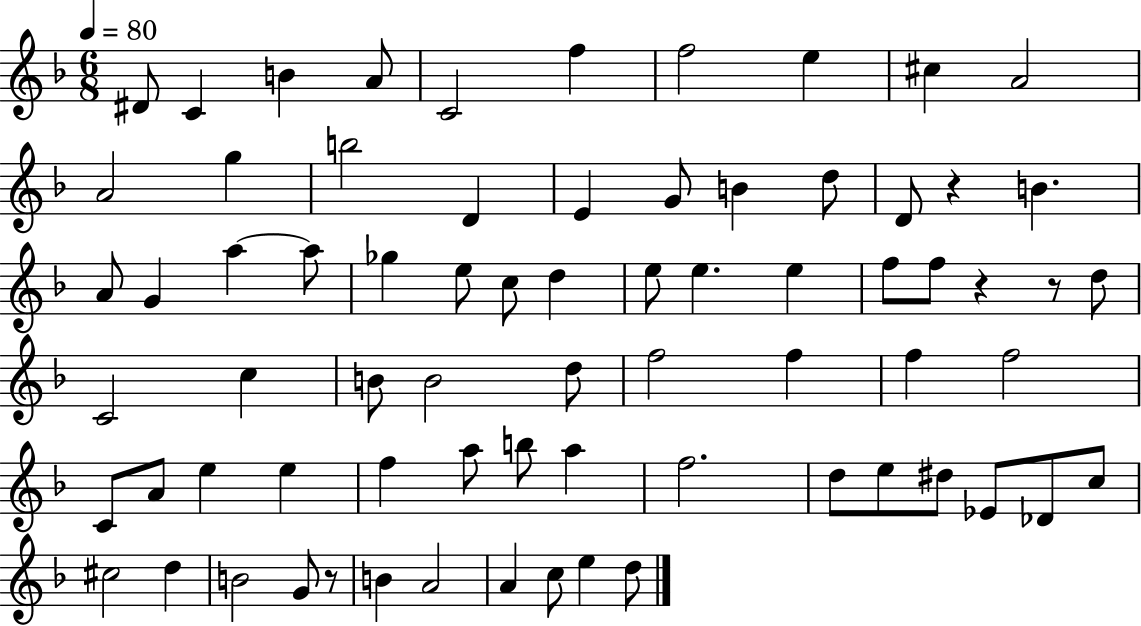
D#4/e C4/q B4/q A4/e C4/h F5/q F5/h E5/q C#5/q A4/h A4/h G5/q B5/h D4/q E4/q G4/e B4/q D5/e D4/e R/q B4/q. A4/e G4/q A5/q A5/e Gb5/q E5/e C5/e D5/q E5/e E5/q. E5/q F5/e F5/e R/q R/e D5/e C4/h C5/q B4/e B4/h D5/e F5/h F5/q F5/q F5/h C4/e A4/e E5/q E5/q F5/q A5/e B5/e A5/q F5/h. D5/e E5/e D#5/e Eb4/e Db4/e C5/e C#5/h D5/q B4/h G4/e R/e B4/q A4/h A4/q C5/e E5/q D5/e